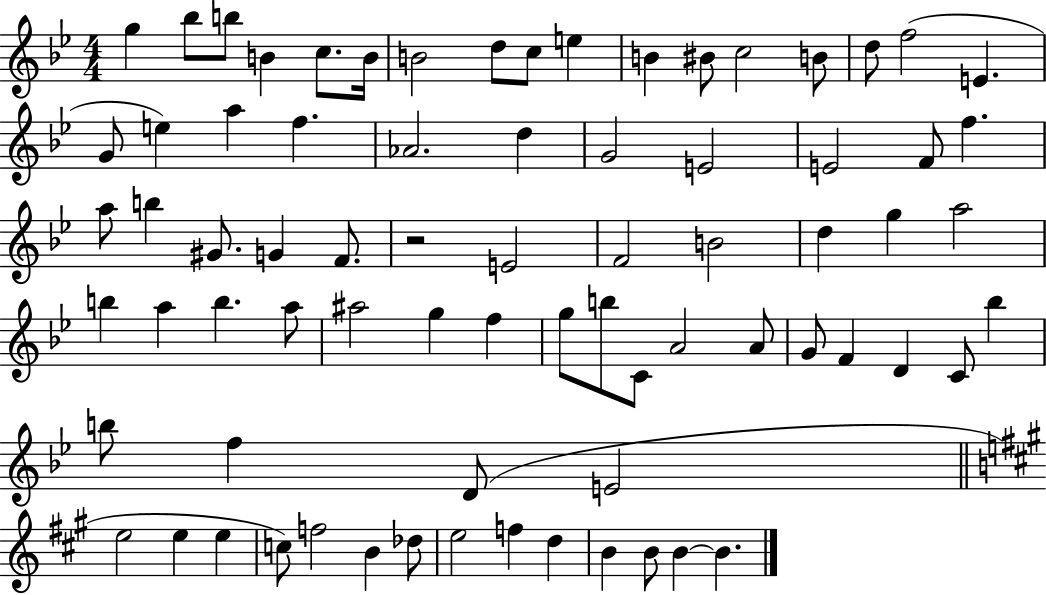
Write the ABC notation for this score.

X:1
T:
M:4/4
L:1/8
K:Bb
g2 b =b =B2 c3/2 =B/2 | =B4 d c =e2 | =B2 ^B c4 =B | d (f4 =E3 |
G =e2) a2 f3 | _A6 d2 | G4 =E4 | =E4 F f3 |
a =b2 ^G3/2 =G2 F3/2 | z4 =E4 | F4 =B4 | d2 g2 a4 |
=b2 a2 =b3 a | ^a4 g2 f2 | g =b C A4 A | G F2 D2 C b2 |
=b f2 (D =E4 ||
K:A
e4 e2 e2 | =c) =f4 B2 _d | e4 =f2 d2 | B2 B B2- B3 |]